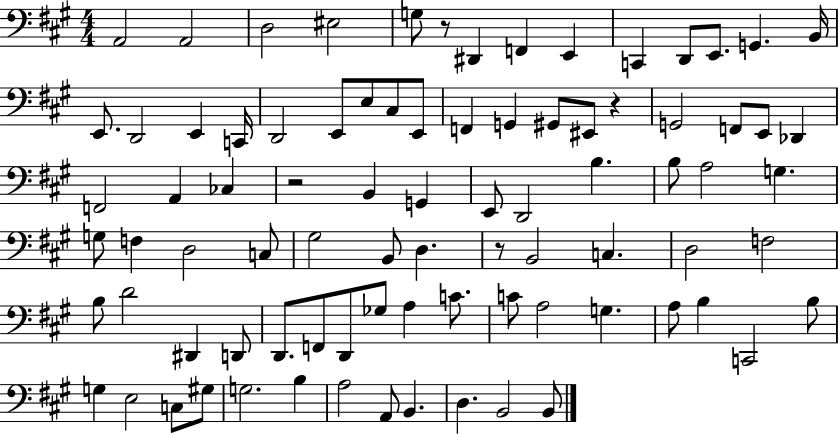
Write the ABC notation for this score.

X:1
T:
M:4/4
L:1/8
K:A clef=bass
A,,4 A,,4 | D,4 ^E,4 | =G, z ^D,,2 =F,,2 E,,2 | =C,,2 D,, E,,3/2 =G,,3 B,,/2 |
E,,3/2 D,,4 E,,2 =C,,/2 | D,,4 E,, E, C, E,, | =F,,2 =G,,2 ^G,, ^E,, z2 | =G,,4 =F,, E,, _D,,2 |
=F,,4 A,,2 _C,2 | z4 B,,2 =G,,2 | E,, D,,4 B,3 | B, A,4 =G,3 |
=G, =F,2 D,4 =C, | G,4 B,, D,3 | z B,,4 =C,3 | D,4 =F,4 |
B, D4 ^D,,2 =D,, | D,,3/2 =F,, D,, _G, A,2 =C3/2 | =C A,4 =G,3 | A, B,2 =C,,4 B, |
=G,2 E,4 =C, ^G, | =G,6 B,2 | A,4 A,, B,,3 | D,3 B,,4 B,, |]